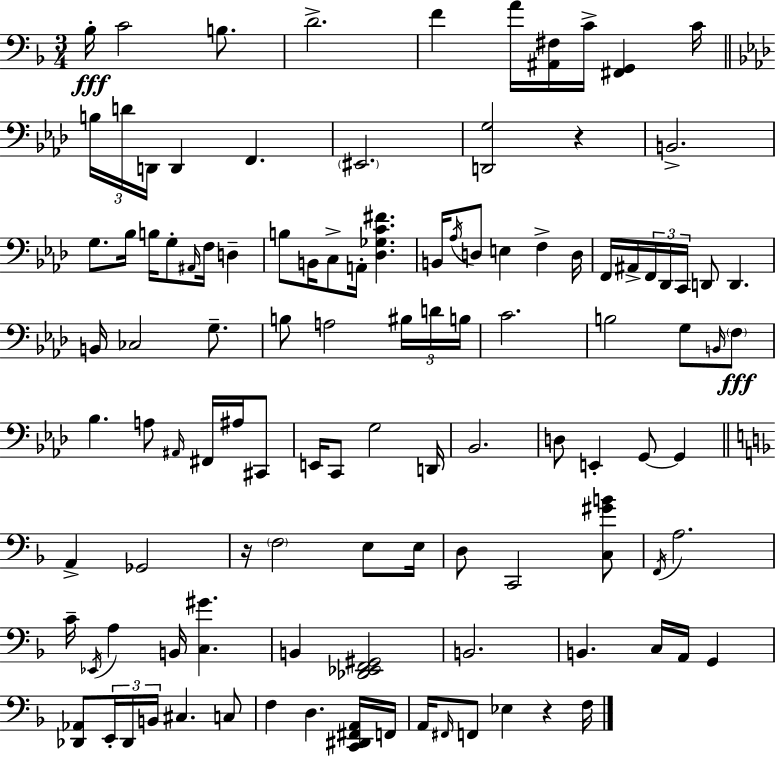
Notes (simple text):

Bb3/s C4/h B3/e. D4/h. F4/q A4/s [A#2,F#3]/s C4/s [F#2,G2]/q C4/s 3(B3/s D4/s D2/s) D2/q F2/q. E#2/h. [D2,G3]/h R/q B2/h. G3/e. Bb3/s B3/s G3/e {A#2/s} F3/s D3/q B3/e B2/s C3/e A2/s [Db3,Gb3,C4,F#4]/q. B2/s {Ab3/s} D3/e E3/q F3/q D3/s F2/s A#2/s 3(F2/s Db2/s C2/s) D2/e D2/q. B2/s Cb3/h G3/e. B3/e A3/h 3(B#3/s D4/s B3/s) C4/h. B3/h G3/e {B2/s} F3/e Bb3/q. A3/e {A#2/s} F#2/s A#3/s C#2/e E2/s C2/e G3/h D2/s Bb2/h. D3/e E2/q G2/e G2/q A2/q Gb2/h R/s F3/h E3/e E3/s D3/e C2/h [C3,G#4,B4]/e {F2/s} A3/h. C4/s {Eb2/s} A3/q B2/s [C3,G#4]/q. B2/q [Db2,Eb2,F2,G#2]/h B2/h. B2/q. C3/s A2/s G2/q [Db2,Ab2]/e 3(E2/s Db2/s B2/s) C#3/q. C3/e F3/q D3/q. [C2,D#2,F#2,A2]/s F2/s A2/s {F#2/s} F2/e Eb3/q R/q F3/s